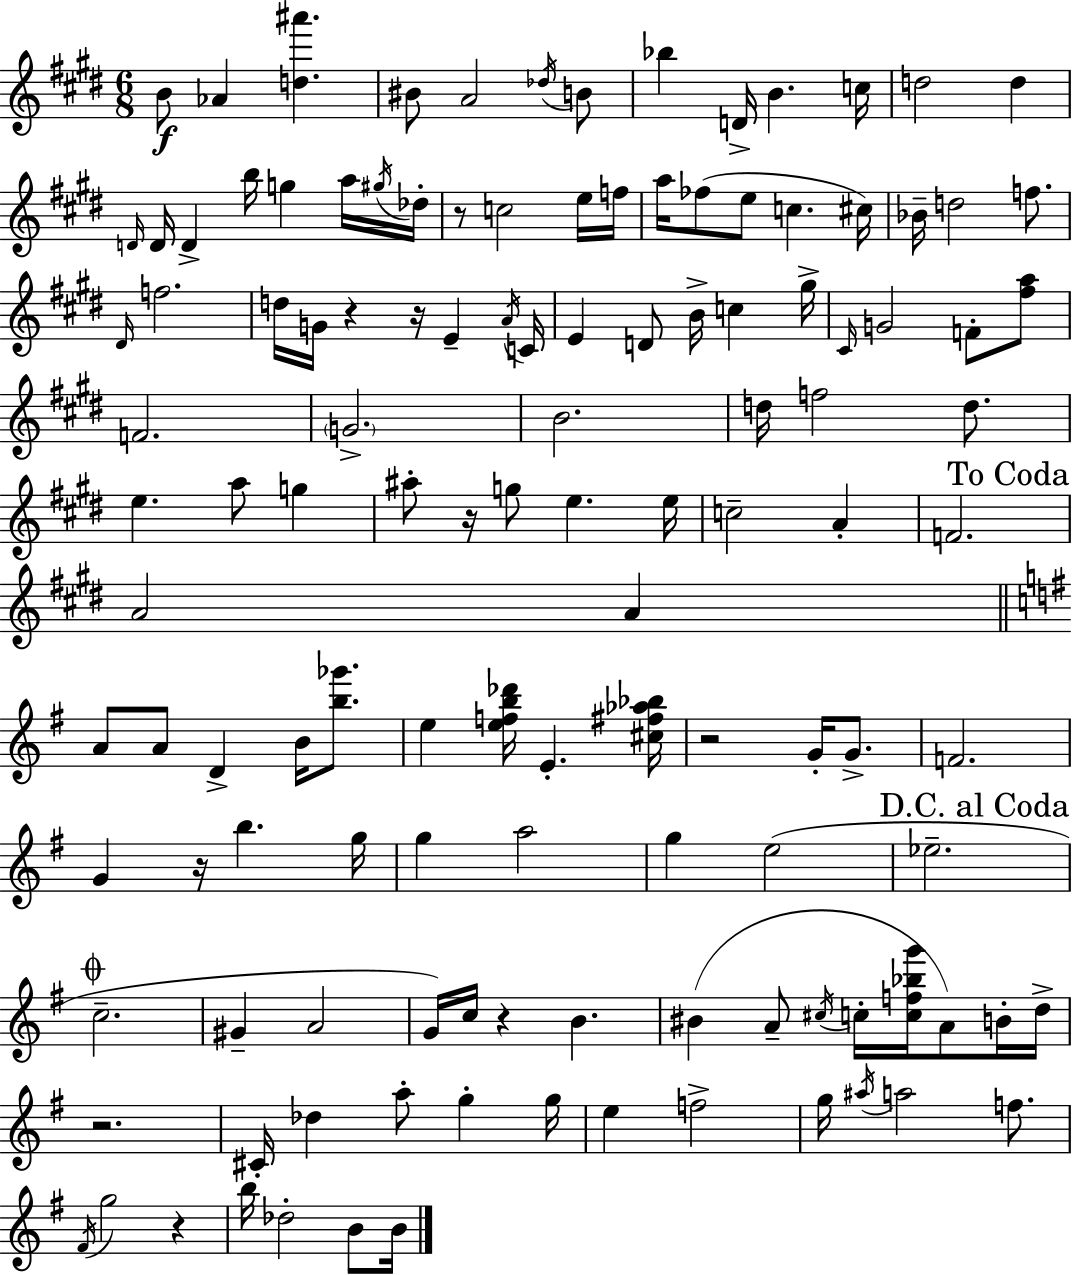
B4/e Ab4/q [D5,A#6]/q. B#4/e A4/h {Db5/s} B4/e Bb5/q D4/s B4/q. C5/s D5/h D5/q {D4/s} D4/s D4/q B5/s G5/q A5/s {G#5/s} Db5/s R/e C5/h E5/s F5/s A5/s Fb5/e E5/e C5/q. C#5/s Bb4/s D5/h F5/e. {D#4/s} F5/h. D5/s G4/s R/q R/s E4/q {A4/s} C4/s E4/q D4/e B4/s C5/q G#5/s {C#4/s} G4/h F4/e [F#5,A5]/e F4/h. G4/h. B4/h. D5/s F5/h D5/e. E5/q. A5/e G5/q A#5/e R/s G5/e E5/q. E5/s C5/h A4/q F4/h. A4/h A4/q A4/e A4/e D4/q B4/s [B5,Gb6]/e. E5/q [E5,F5,B5,Db6]/s E4/q. [C#5,F#5,Ab5,Bb5]/s R/h G4/s G4/e. F4/h. G4/q R/s B5/q. G5/s G5/q A5/h G5/q E5/h Eb5/h. C5/h. G#4/q A4/h G4/s C5/s R/q B4/q. B#4/q A4/e {C#5/s} C5/s [C5,F5,Bb5,G6]/s A4/e B4/s D5/s R/h. C#4/s Db5/q A5/e G5/q G5/s E5/q F5/h G5/s {A#5/s} A5/h F5/e. {F#4/s} G5/h R/q B5/s Db5/h B4/e B4/s